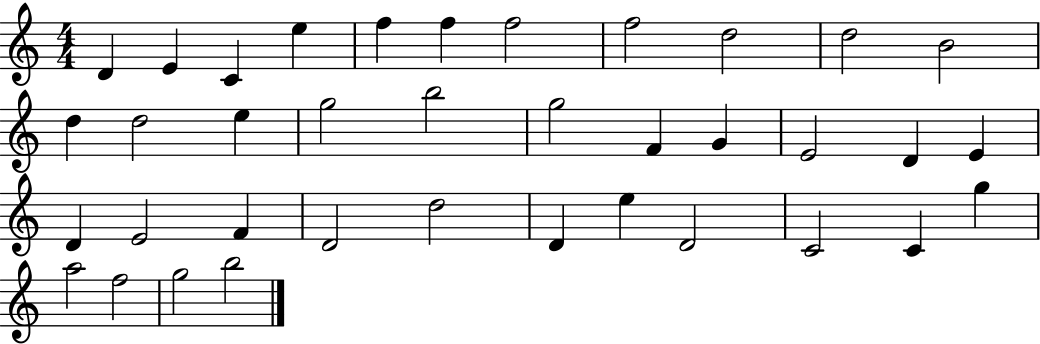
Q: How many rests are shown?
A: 0